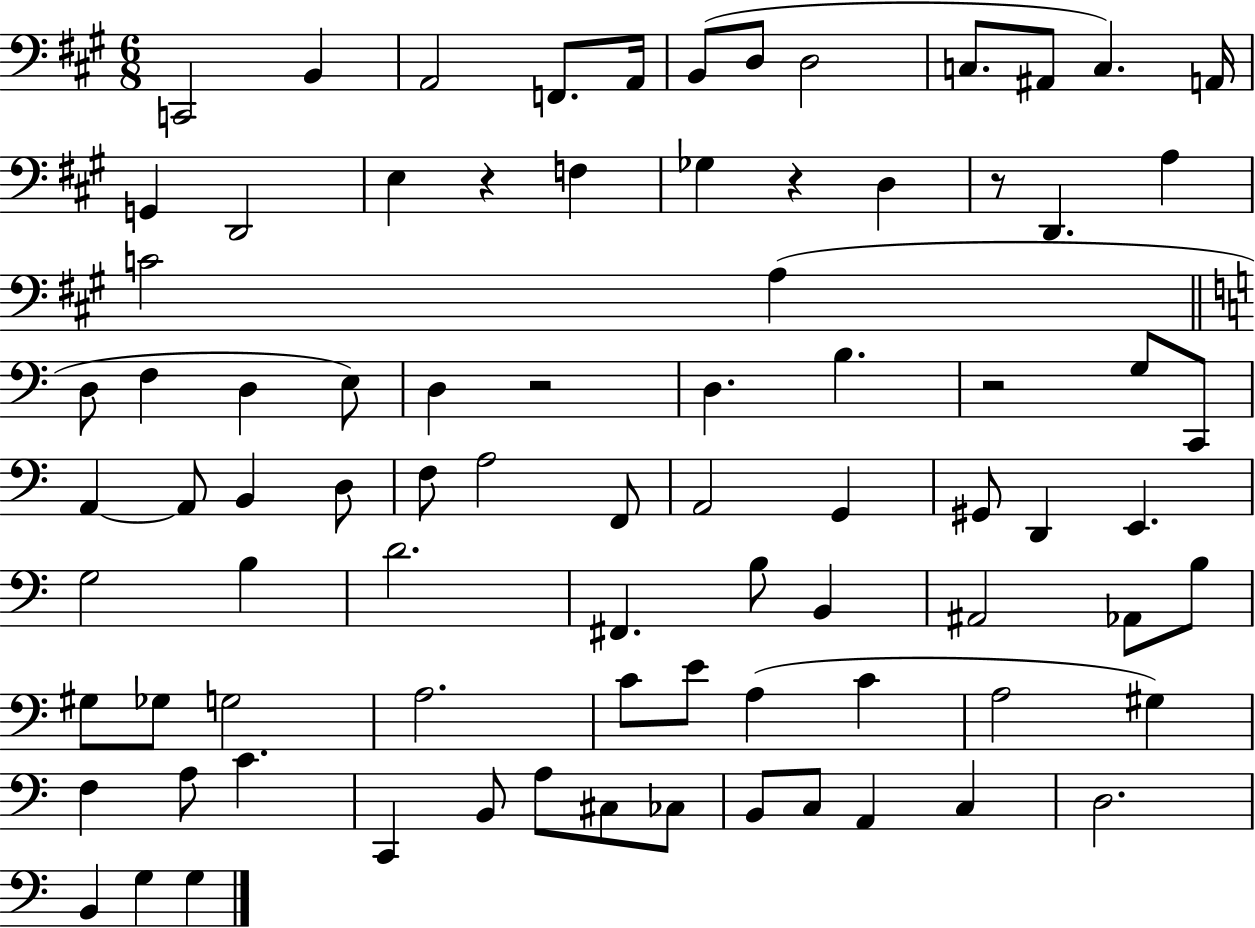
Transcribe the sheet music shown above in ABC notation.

X:1
T:
M:6/8
L:1/8
K:A clef=bass
=C,,4 B,,2 | A,,4 =F,,3/2 A,,/2 | (B,, D, D,4 | =C,3/2 ^A,, =C,3) =A,,/2 |
=G,,2 D,,4 | E,2 z2 =F,2 | _G,2 z2 D,2 | z D,,3 A,2 |
=C4 (A,2 ||
K:Am clef=bass
D, F,2 D,2 E,) | D,2 z4 | D,3 B,3 | z4 G, C,, |
A,,2- A,, B,,2 D, | F, A,4 F,, | A,,4 G,,2 | ^G,, D,,2 E,,3 |
G,4 B,2 | D6 | ^F,,3 B, B,,2 | ^A,,4 _A,, B, |
^G, _G, =G,4 | A,6 | C E (A,2 C2 | A,4 ^G,2) |
F,2 A, C3 | C,,2 B,, A, ^C, _C, | B,, C, A,,2 C,2 | D,6 |
B,,2 G,2 G,2 |]